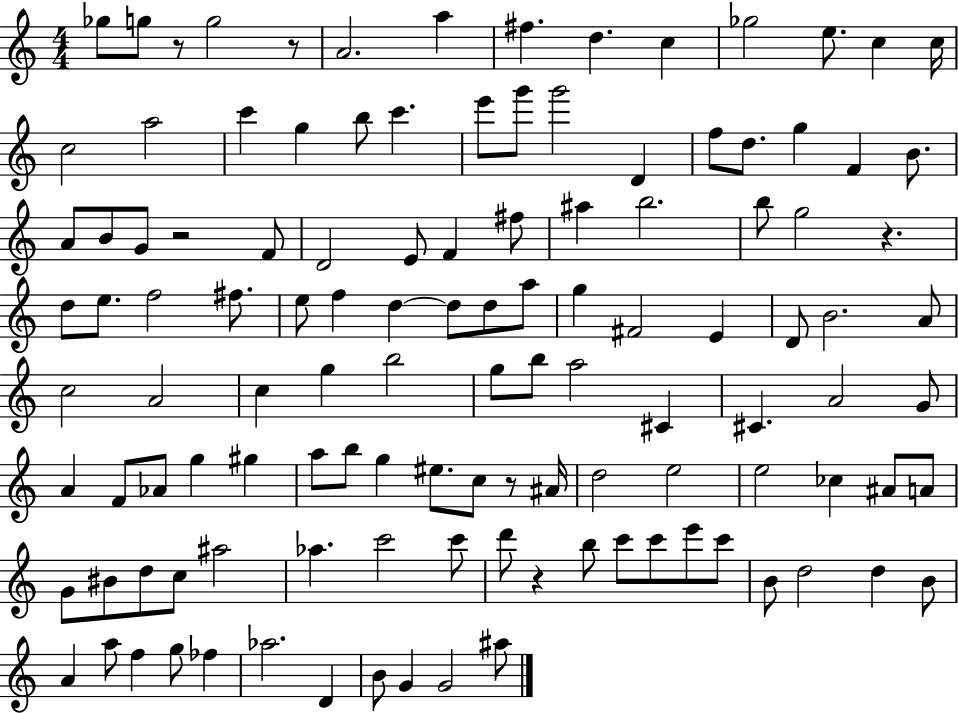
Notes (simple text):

Gb5/e G5/e R/e G5/h R/e A4/h. A5/q F#5/q. D5/q. C5/q Gb5/h E5/e. C5/q C5/s C5/h A5/h C6/q G5/q B5/e C6/q. E6/e G6/e G6/h D4/q F5/e D5/e. G5/q F4/q B4/e. A4/e B4/e G4/e R/h F4/e D4/h E4/e F4/q F#5/e A#5/q B5/h. B5/e G5/h R/q. D5/e E5/e. F5/h F#5/e. E5/e F5/q D5/q D5/e D5/e A5/e G5/q F#4/h E4/q D4/e B4/h. A4/e C5/h A4/h C5/q G5/q B5/h G5/e B5/e A5/h C#4/q C#4/q. A4/h G4/e A4/q F4/e Ab4/e G5/q G#5/q A5/e B5/e G5/q E#5/e. C5/e R/e A#4/s D5/h E5/h E5/h Cb5/q A#4/e A4/e G4/e B#4/e D5/e C5/e A#5/h Ab5/q. C6/h C6/e D6/e R/q B5/e C6/e C6/e E6/e C6/e B4/e D5/h D5/q B4/e A4/q A5/e F5/q G5/e Fb5/q Ab5/h. D4/q B4/e G4/q G4/h A#5/e